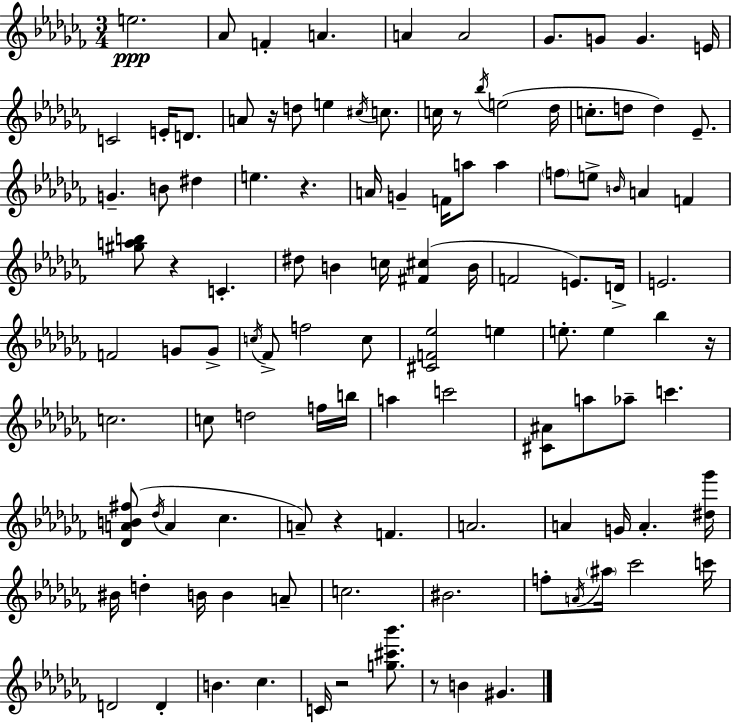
X:1
T:
M:3/4
L:1/8
K:Abm
!ppp!=e6 | A .=F2 =A3 | =A2 =A4 | G3/2 =G =G3 =E/2 |
=C4 .=E/2 =D3/2 | =A z/2 =d =e2 {/^c/2} =c3/2 | =c/2 z {/b/2} (=e4 d/2 | .=c3/2 =d =d2) !tenuto!E3/2 |
!tenuto!=G3 =B ^d2 | =e3 z3 | =A/2 !tenuto!=G2 =F/2 =a =a2 | =f !accent!=e {=B/2} =A2 =F2 |
[^g=a=b] z2 .=C3 | ^d =B2 =c/2 ([^F^c]2 =B/2 | =F4 =E3/2) !accent!=D/2 | =E6 |
=F4 =G !accent!=G | {/=c/2} !accent!F =f4 =c | [^C=Fe]4 =e2 | .=e3/2 =e2 b2 z/2 |
=c6 | =c =d4 =f/2 =b/2 | =a2 =c'4 | [^C^A] =a !tenuto!_a =c'3 |
([D=A=B^f] {/d/2} =A2 c3 | !tenuto!=A) z2 =F3 | =A6 | =A2 =G/2 .=A3 [^d_g']/2 |
^B/2 .=d2 =B/2 =B2 !tenuto!=A | =c6 | ^B6 | .=f {/=A/2} ^a/2 c'4 =c'/2 |
=D4 .=D2 | =B3 c3 | =C/2 z4 [=g^c'b']3/2 | z =B2 ^G3 |]